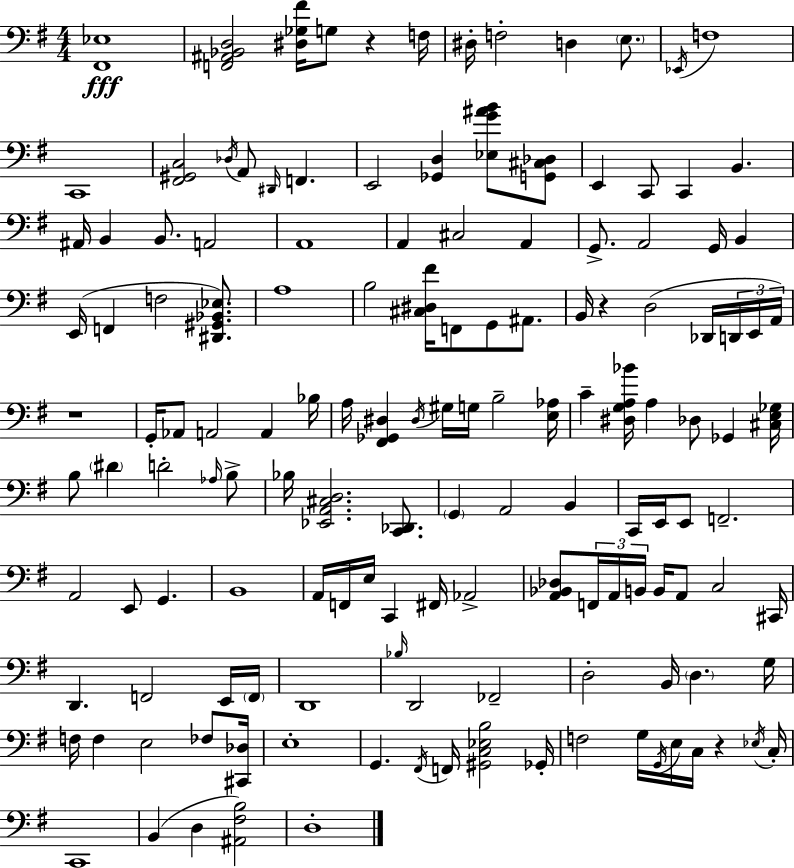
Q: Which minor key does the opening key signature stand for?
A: E minor